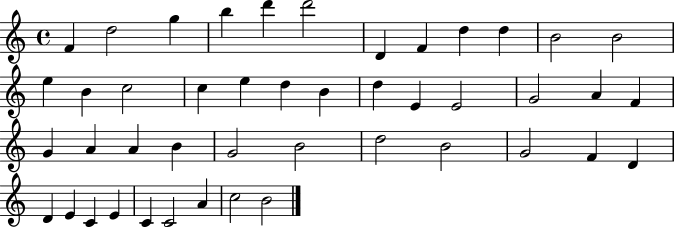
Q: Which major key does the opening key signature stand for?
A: C major